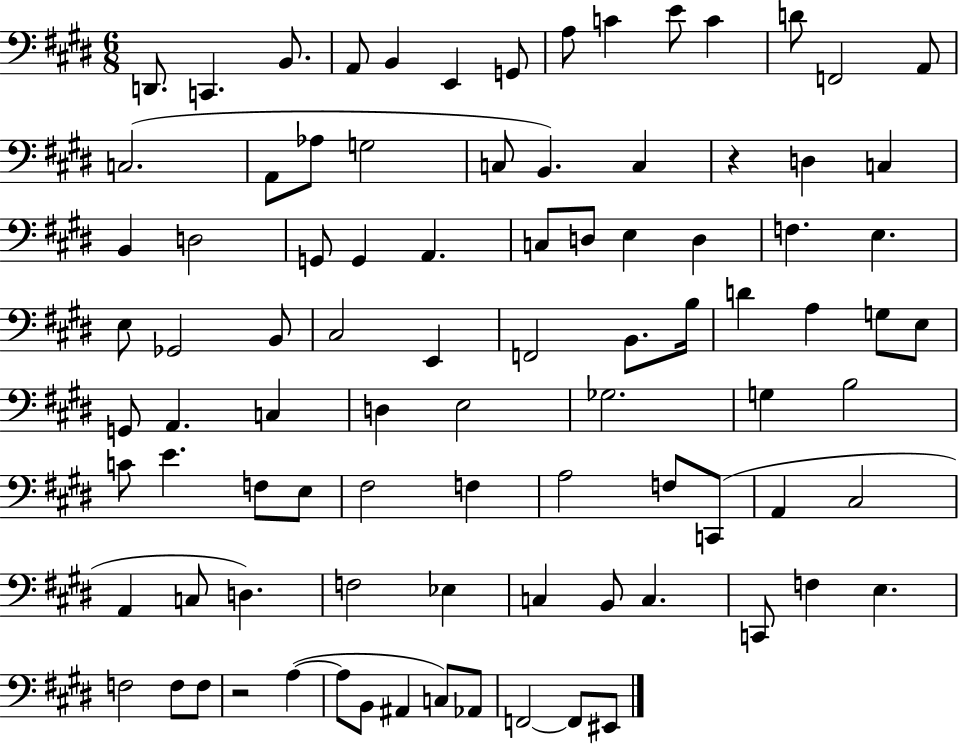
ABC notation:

X:1
T:
M:6/8
L:1/8
K:E clef=bass
=D,,3/2 =C,,3 B,,3/2 | A,, B,,2 E,,2 =G,, | A, =C2 E =C2 | =D =F,,4 A,, |
(=C,6 | A,, _A, =G,4 | =C, B,,3) =C,2 | z2 =D,2 =C,2 |
B,,2 =D,4 | =G,, =G,,2 A,,3 | =C, =D, E,2 =D,2 | =F,3 E,3 |
E, _G,,4 B,, | C,4 E,,2 | =F,,4 B,,3/2 B,/2 | =D2 A,2 =G, E, |
=G,, A,,3 =C,2 | =D,2 E,4 | _G,6 | =G,2 B,4 |
=C E3 =F, E, | F,4 =F,2 | A,4 =F, (=C,, | A,,2 C,4 |
A,,2 =C, =D,3) | =F,4 _E,2 | =C,2 B,, =C,3 | =C,, =F,2 E,3 |
=F,4 =F, =F, | z4 (A,2- | A, B,, ^A,,2 =C,) _A,, | =F,,4- =F,, ^E,, |]